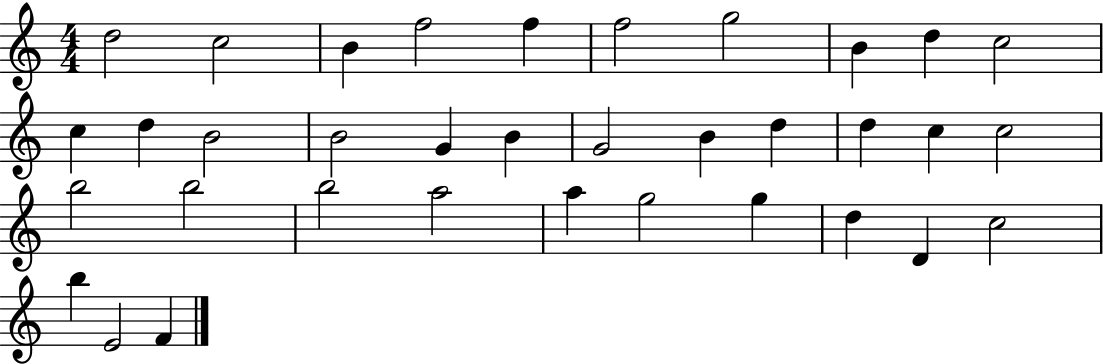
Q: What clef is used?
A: treble